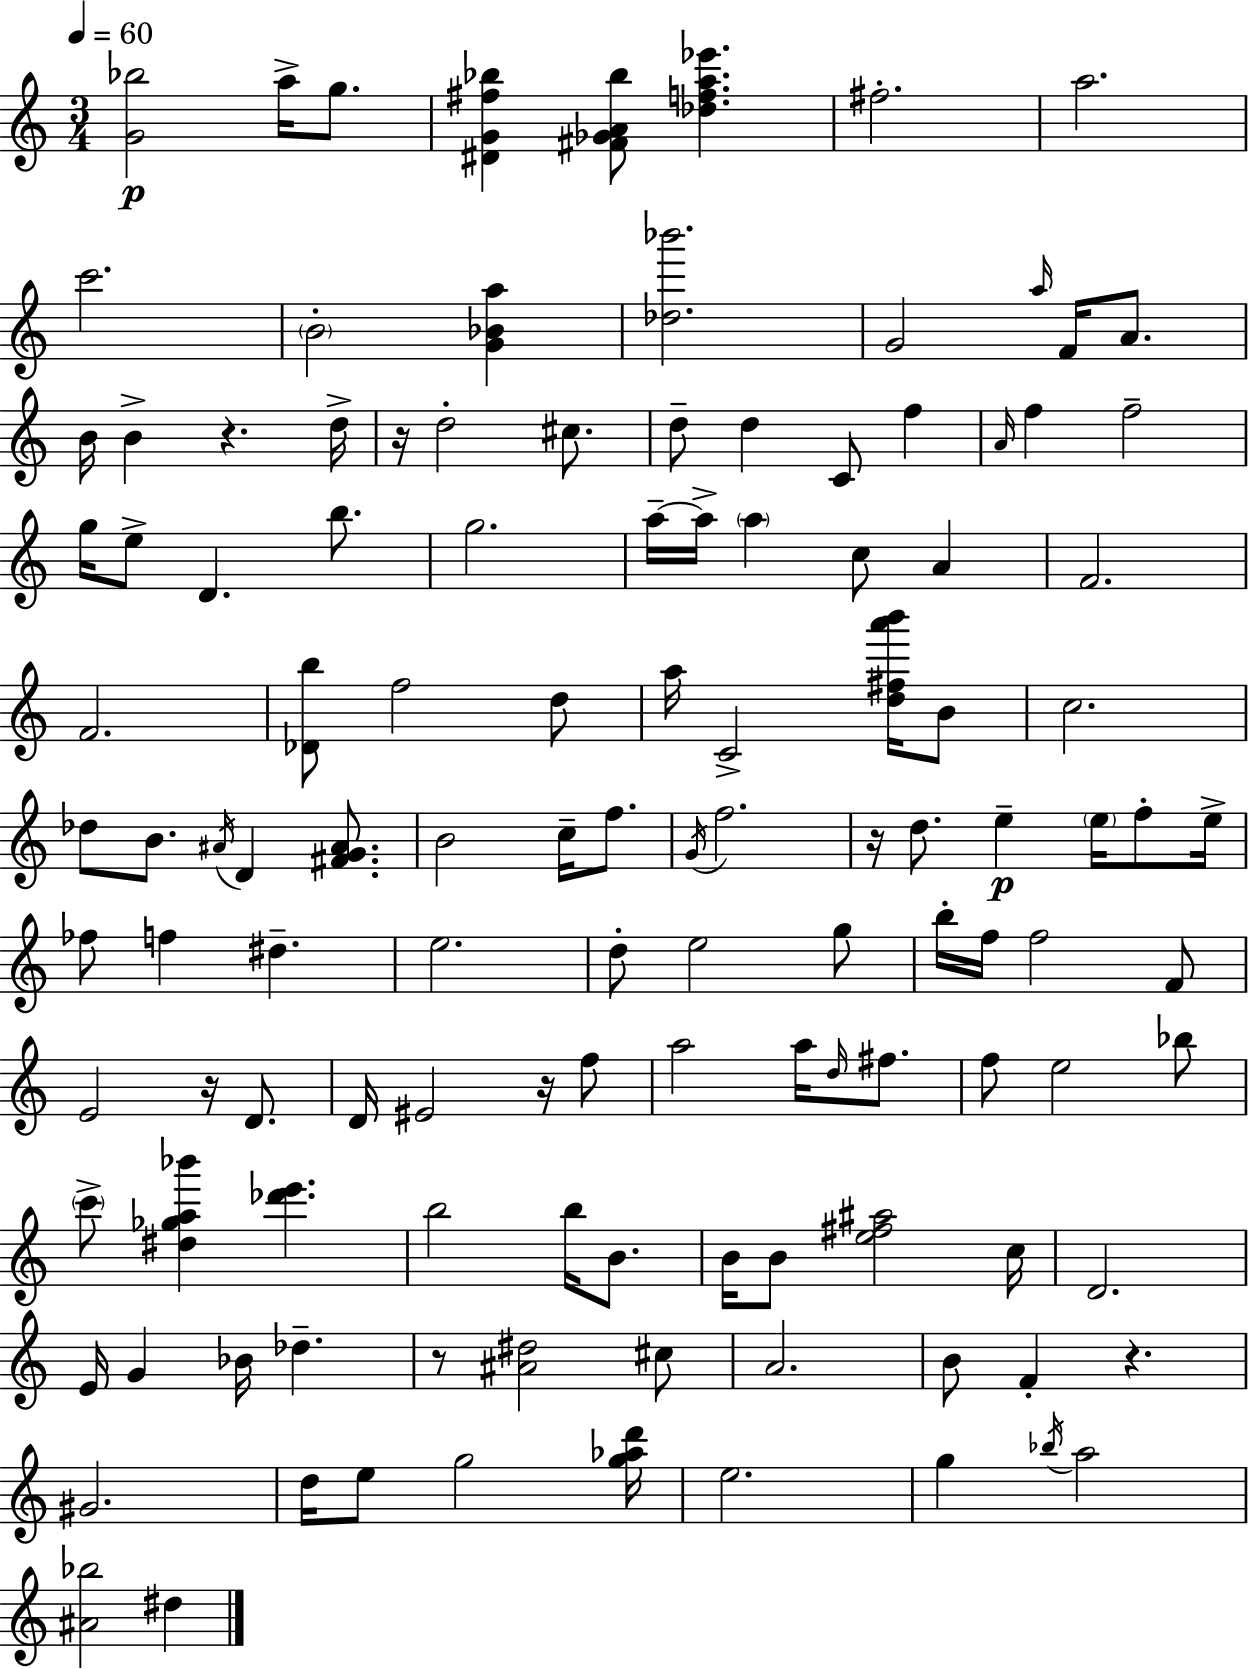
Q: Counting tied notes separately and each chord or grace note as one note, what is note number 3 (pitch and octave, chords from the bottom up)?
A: G5